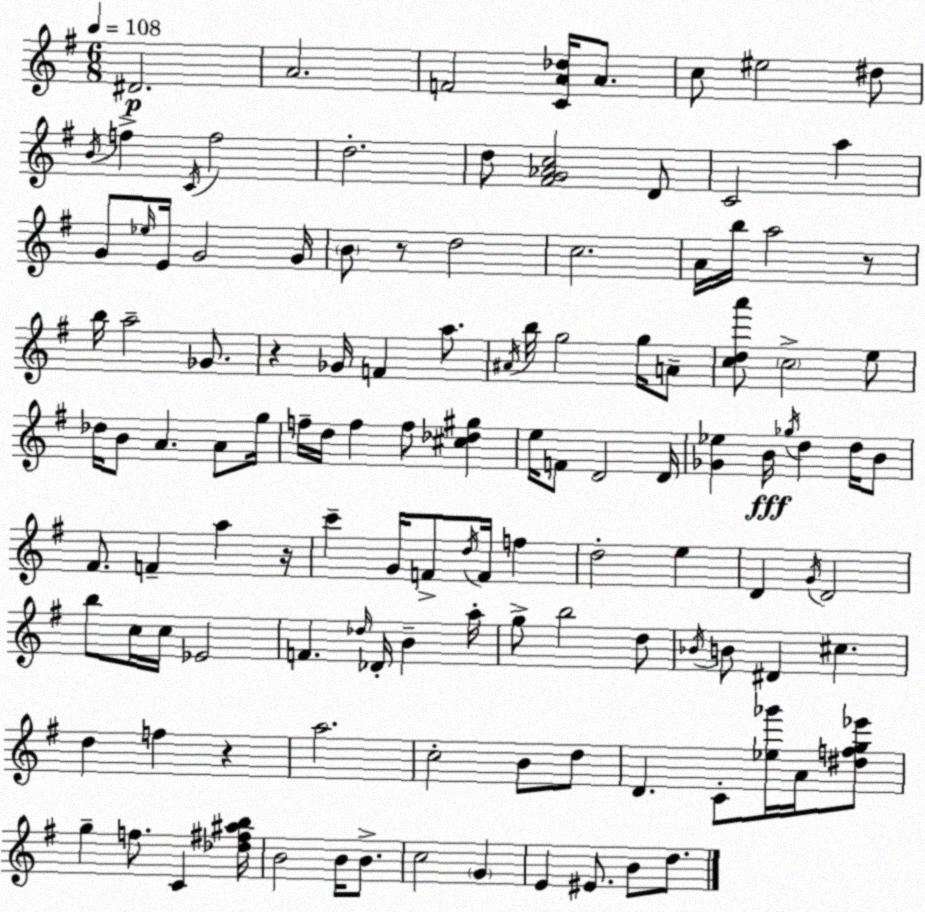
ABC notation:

X:1
T:
M:6/8
L:1/8
Q:1/4=108
K:G
!p!^D6 | A6 | =F4 [CA_d]/2 A3/2 | c ^e4 ^d |
{/B/2} !accent!=f2 {/C/2} =f4 | .d6 | d [FG_Ac]4 D | C4 a2 |
G {_e/2} =E/2 G4 G/2 | B z d4 | c6 | A/2 b/2 a4 z |
b/2 !tenuto!a4 _G3/2 | z2 _G/2 =F2 a3/2 | {/^A/2} b/2 g4 g/2 !tenuto!=A | [cda'] !accent!c4 e |
_d/2 B A3 A g/2 | !tenuto!=f/2 d/2 =f2 =f [^c_d^g]2 | e/2 =F D4 D/2 | [_G_e]2 !fff!B/2 {/_g/2} d2 d/2 B |
F3/2 !tenuto!=F2 a2 z/2 | !tenuto!c'2 G/2 !accent!=F {/d/2} =F/2 =f2 | .d4 e2 | D2 {/G/2} D4 |
b c/2 c/2 _E4 | =F3 {_d/2} ._D/2 !tenuto!B2 .a/2 | !accent!g b4 d | {/_B/2} =B ^D2 ^c3 |
d2 =f2 z2 | a6 | .c4 B d | D3 .C [_e_g']/2 A/2 [^d=f=g_e'] |
!tenuto!g2 =f3/2 C2 [_d^f^ab]/2 | B4 B/2 !accent!B3/2 | c4 G2 | E2 ^E3/2 B d3/2 |]